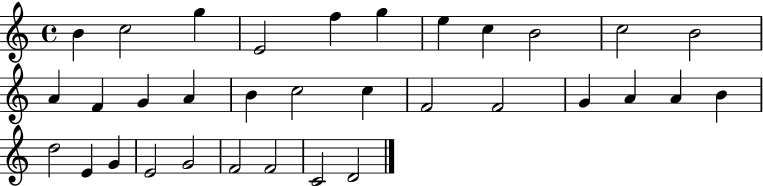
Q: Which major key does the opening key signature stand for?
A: C major